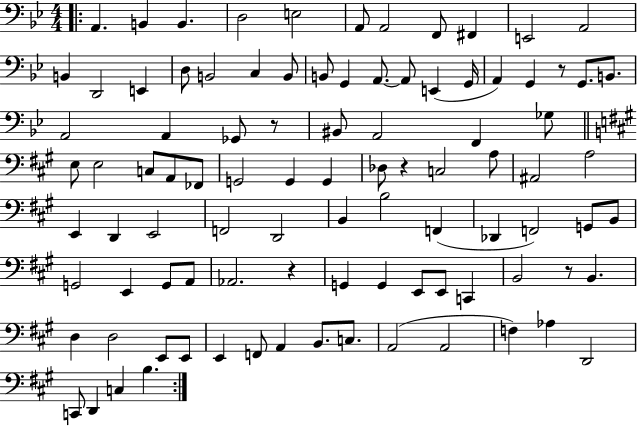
X:1
T:
M:4/4
L:1/8
K:Bb clef=bass
|: A,,3 =B,,2 =B,,3 | D,4 =E,4 | A,, A,,4 F,, ^F,,2 | =E,,4 A,,4 |
=B,,2 D,,4 =E,,2 | D, =B,,4 C,2 =B,, | =B,, G,,2 A,,3/2- A,, (=E,,2 G,,/2 | A,,2) G,,2 z G,,3/2 =B,,3/2 |
A,,4 A,,2 _G,, z | ^B,, A,,4 F,,2 _G, ||
K:A clef=bass
E, E,4 =C, A,, _F,, | =G,,4 =G,,2 =G,,2 | _D, z2 =C,4 A, | ^A,,4 =A,4 |
E,,2 D,,2 E,,4 | =F,,4 D,,4 | B,,2 B,4 (=F,,2 | _D,,2 =F,,4) =G,, B,, |
=G,,4 E,,2 =G,, A,, | _A,,6 z2 | =G,,2 =G,,2 E,, E,, =C,,2 | B,,4 z B,,3 |
D,2 D,4 E,, E,, | E,,2 =F,, A,,2 B,,3/2 =C,3/2 | (A,,4 A,,4 | =F,2) _A,2 D,,4 |
=C,, D,,2 =C,2 B,3 :|